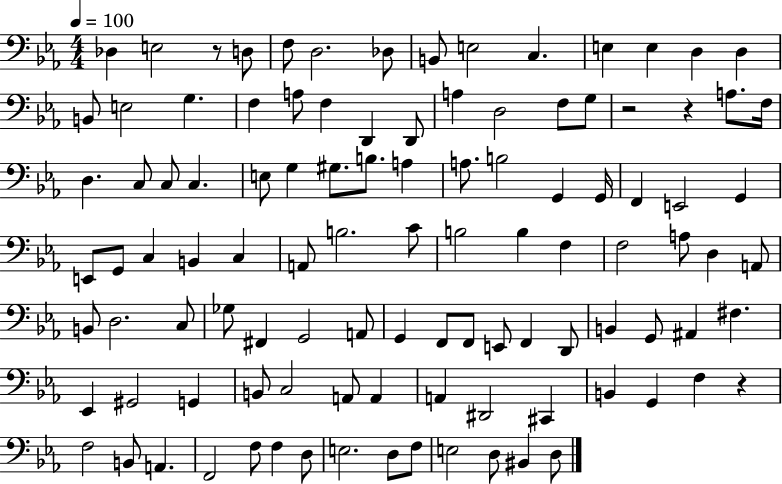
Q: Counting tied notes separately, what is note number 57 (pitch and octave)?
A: D3